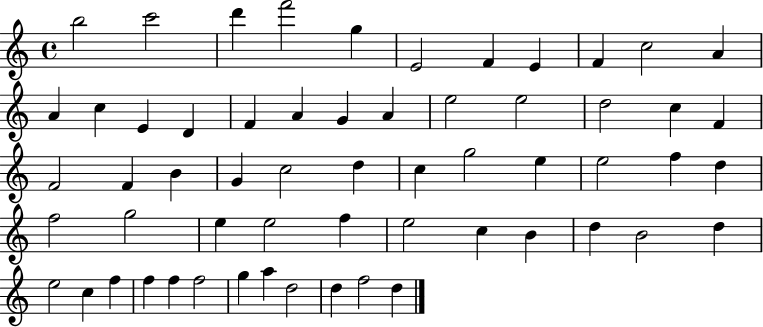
{
  \clef treble
  \time 4/4
  \defaultTimeSignature
  \key c \major
  b''2 c'''2 | d'''4 f'''2 g''4 | e'2 f'4 e'4 | f'4 c''2 a'4 | \break a'4 c''4 e'4 d'4 | f'4 a'4 g'4 a'4 | e''2 e''2 | d''2 c''4 f'4 | \break f'2 f'4 b'4 | g'4 c''2 d''4 | c''4 g''2 e''4 | e''2 f''4 d''4 | \break f''2 g''2 | e''4 e''2 f''4 | e''2 c''4 b'4 | d''4 b'2 d''4 | \break e''2 c''4 f''4 | f''4 f''4 f''2 | g''4 a''4 d''2 | d''4 f''2 d''4 | \break \bar "|."
}